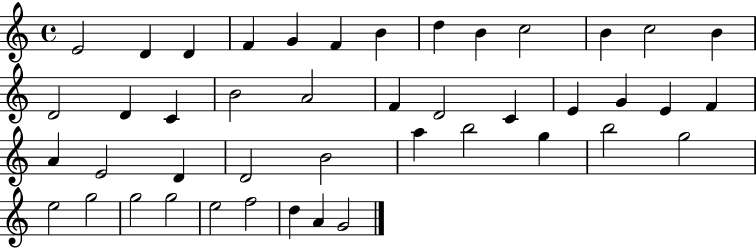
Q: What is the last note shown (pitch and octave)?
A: G4